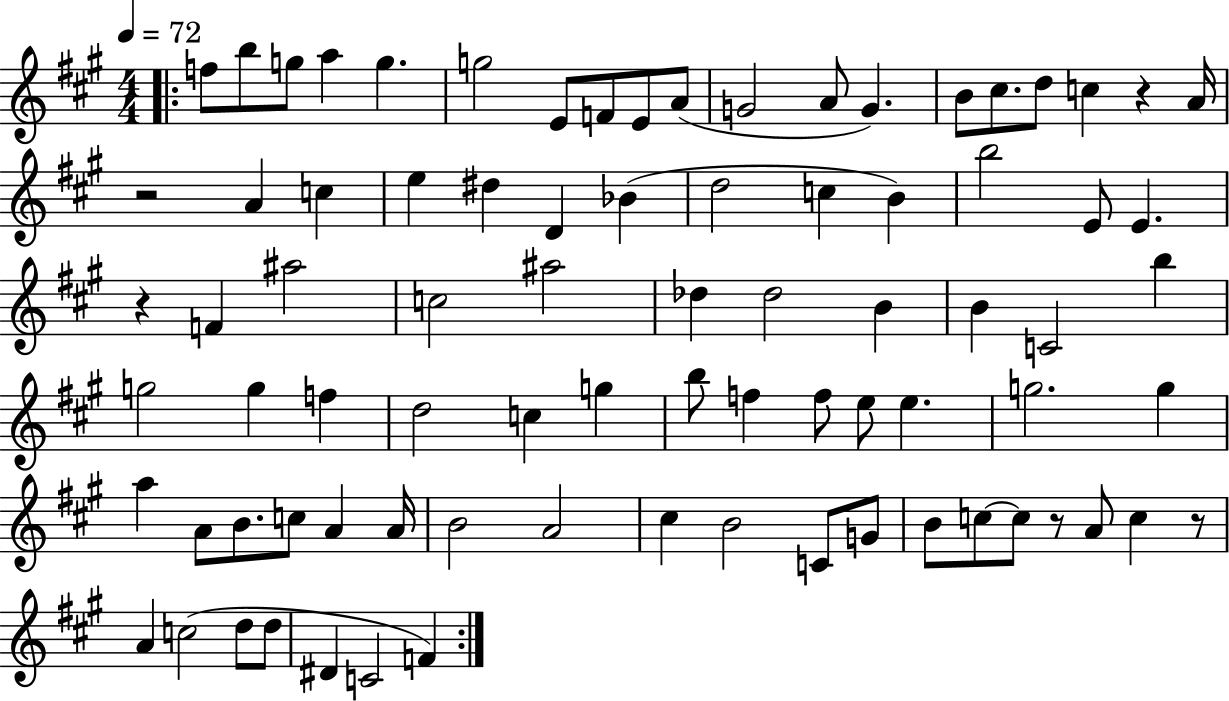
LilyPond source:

{
  \clef treble
  \numericTimeSignature
  \time 4/4
  \key a \major
  \tempo 4 = 72
  \repeat volta 2 { \bar ".|:" f''8 b''8 g''8 a''4 g''4. | g''2 e'8 f'8 e'8 a'8( | g'2 a'8 g'4.) | b'8 cis''8. d''8 c''4 r4 a'16 | \break r2 a'4 c''4 | e''4 dis''4 d'4 bes'4( | d''2 c''4 b'4) | b''2 e'8 e'4. | \break r4 f'4 ais''2 | c''2 ais''2 | des''4 des''2 b'4 | b'4 c'2 b''4 | \break g''2 g''4 f''4 | d''2 c''4 g''4 | b''8 f''4 f''8 e''8 e''4. | g''2. g''4 | \break a''4 a'8 b'8. c''8 a'4 a'16 | b'2 a'2 | cis''4 b'2 c'8 g'8 | b'8 c''8~ c''8 r8 a'8 c''4 r8 | \break a'4 c''2( d''8 d''8 | dis'4 c'2 f'4) | }
}